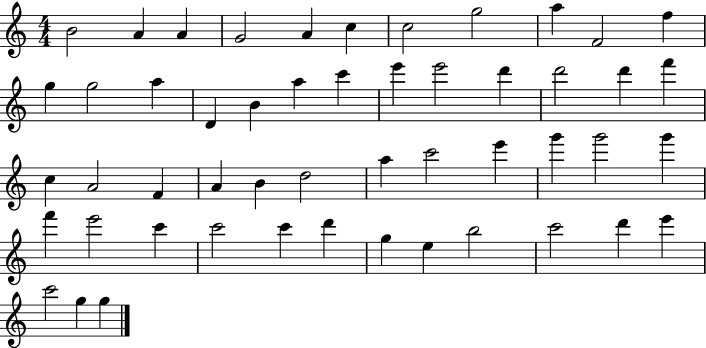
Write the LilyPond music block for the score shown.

{
  \clef treble
  \numericTimeSignature
  \time 4/4
  \key c \major
  b'2 a'4 a'4 | g'2 a'4 c''4 | c''2 g''2 | a''4 f'2 f''4 | \break g''4 g''2 a''4 | d'4 b'4 a''4 c'''4 | e'''4 e'''2 d'''4 | d'''2 d'''4 f'''4 | \break c''4 a'2 f'4 | a'4 b'4 d''2 | a''4 c'''2 e'''4 | g'''4 g'''2 g'''4 | \break f'''4 e'''2 c'''4 | c'''2 c'''4 d'''4 | g''4 e''4 b''2 | c'''2 d'''4 e'''4 | \break c'''2 g''4 g''4 | \bar "|."
}